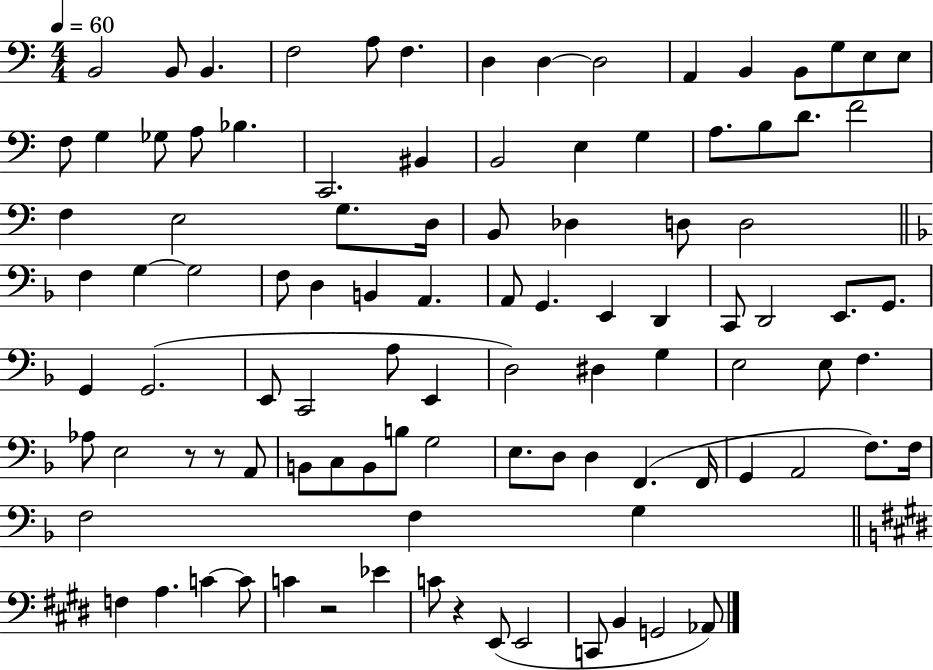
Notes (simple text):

B2/h B2/e B2/q. F3/h A3/e F3/q. D3/q D3/q D3/h A2/q B2/q B2/e G3/e E3/e E3/e F3/e G3/q Gb3/e A3/e Bb3/q. C2/h. B#2/q B2/h E3/q G3/q A3/e. B3/e D4/e. F4/h F3/q E3/h G3/e. D3/s B2/e Db3/q D3/e D3/h F3/q G3/q G3/h F3/e D3/q B2/q A2/q. A2/e G2/q. E2/q D2/q C2/e D2/h E2/e. G2/e. G2/q G2/h. E2/e C2/h A3/e E2/q D3/h D#3/q G3/q E3/h E3/e F3/q. Ab3/e E3/h R/e R/e A2/e B2/e C3/e B2/e B3/e G3/h E3/e. D3/e D3/q F2/q. F2/s G2/q A2/h F3/e. F3/s F3/h F3/q G3/q F3/q A3/q. C4/q C4/e C4/q R/h Eb4/q C4/e R/q E2/e E2/h C2/e B2/q G2/h Ab2/e